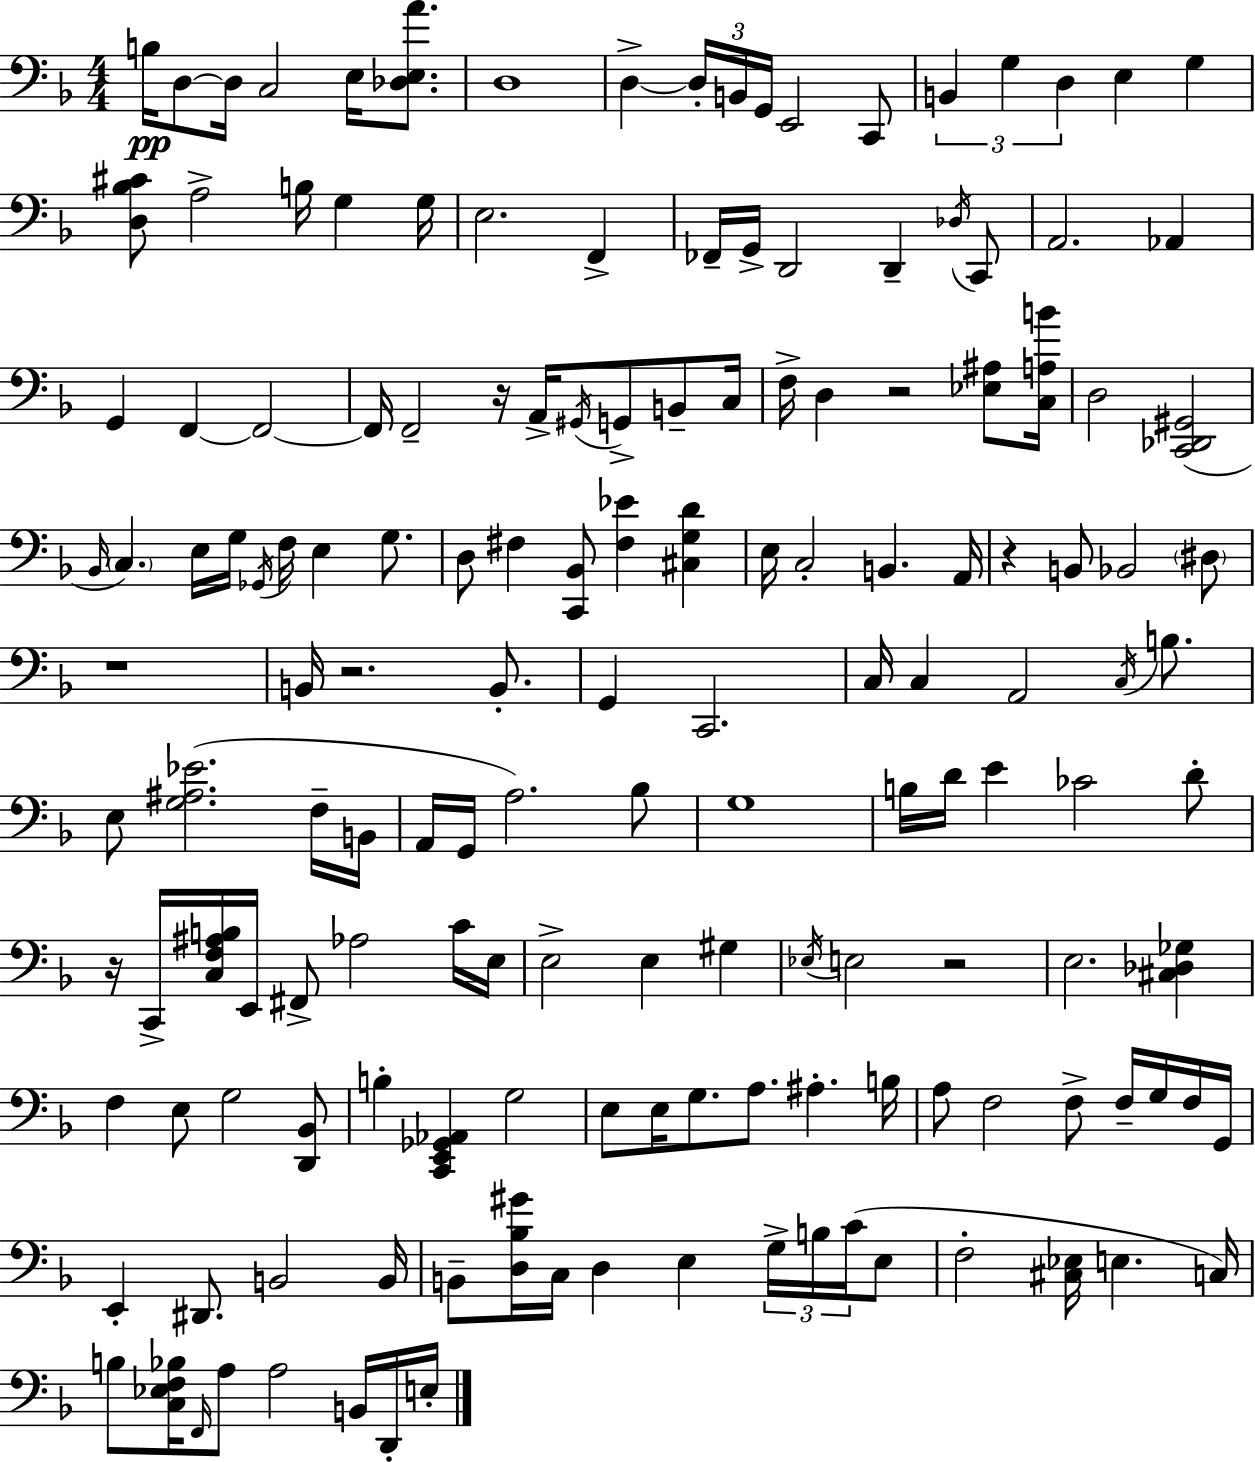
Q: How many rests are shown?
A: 7